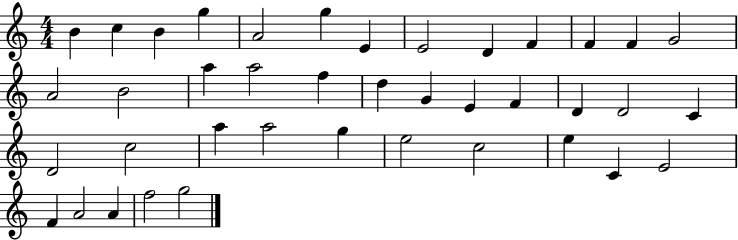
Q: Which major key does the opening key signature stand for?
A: C major